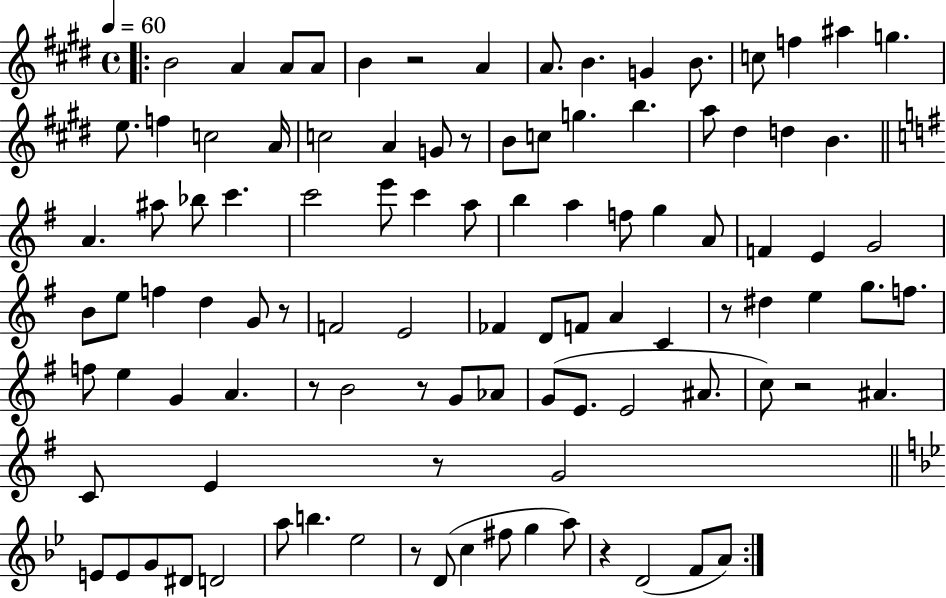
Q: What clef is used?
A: treble